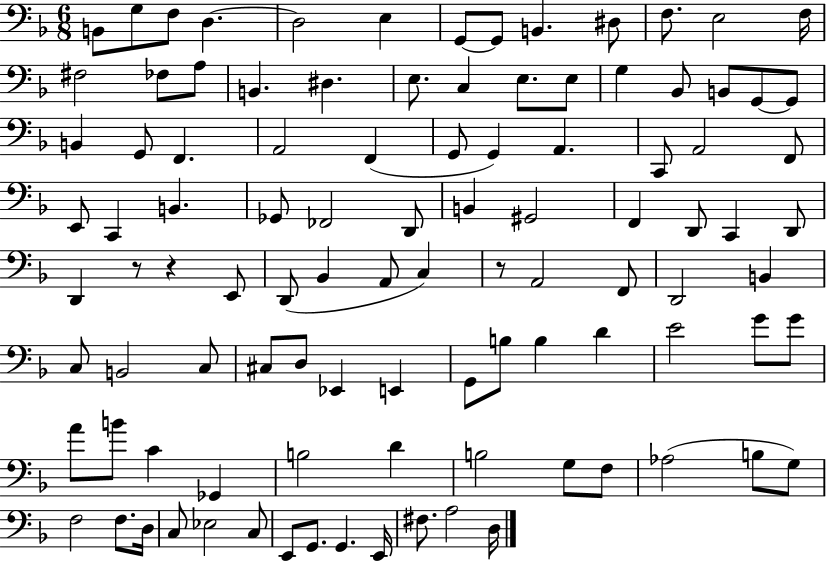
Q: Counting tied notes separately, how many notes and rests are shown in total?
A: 102